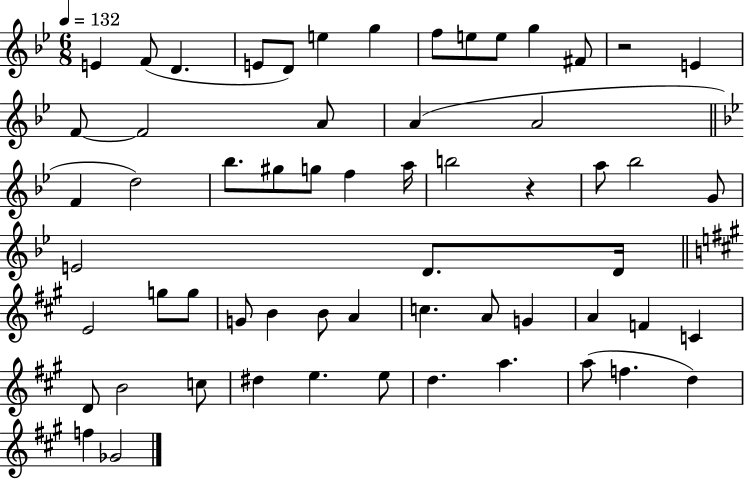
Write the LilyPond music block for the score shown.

{
  \clef treble
  \numericTimeSignature
  \time 6/8
  \key bes \major
  \tempo 4 = 132
  e'4 f'8( d'4. | e'8 d'8) e''4 g''4 | f''8 e''8 e''8 g''4 fis'8 | r2 e'4 | \break f'8~ f'2 a'8 | a'4( a'2 | \bar "||" \break \key g \minor f'4 d''2) | bes''8. gis''8 g''8 f''4 a''16 | b''2 r4 | a''8 bes''2 g'8 | \break e'2 d'8. d'16 | \bar "||" \break \key a \major e'2 g''8 g''8 | g'8 b'4 b'8 a'4 | c''4. a'8 g'4 | a'4 f'4 c'4 | \break d'8 b'2 c''8 | dis''4 e''4. e''8 | d''4. a''4. | a''8( f''4. d''4) | \break f''4 ges'2 | \bar "|."
}